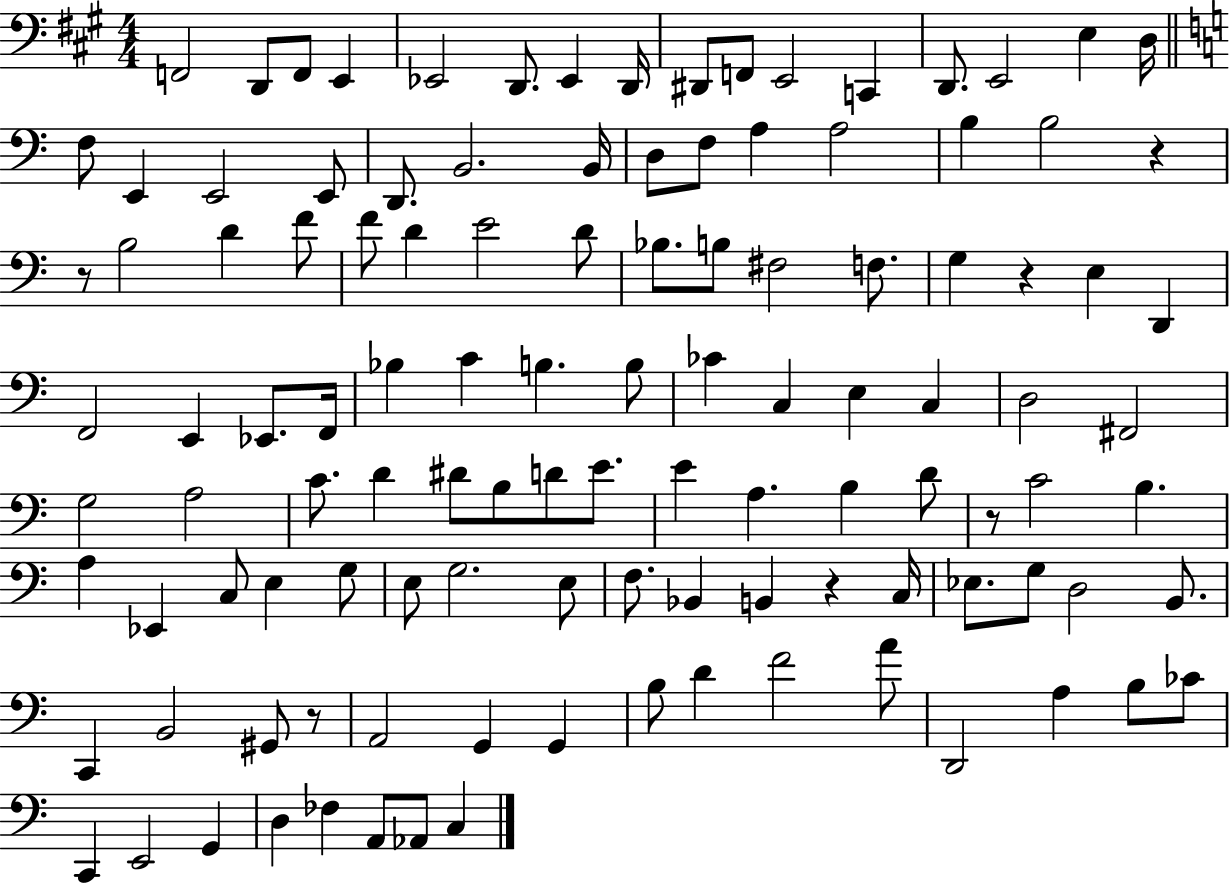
{
  \clef bass
  \numericTimeSignature
  \time 4/4
  \key a \major
  f,2 d,8 f,8 e,4 | ees,2 d,8. ees,4 d,16 | dis,8 f,8 e,2 c,4 | d,8. e,2 e4 d16 | \break \bar "||" \break \key a \minor f8 e,4 e,2 e,8 | d,8. b,2. b,16 | d8 f8 a4 a2 | b4 b2 r4 | \break r8 b2 d'4 f'8 | f'8 d'4 e'2 d'8 | bes8. b8 fis2 f8. | g4 r4 e4 d,4 | \break f,2 e,4 ees,8. f,16 | bes4 c'4 b4. b8 | ces'4 c4 e4 c4 | d2 fis,2 | \break g2 a2 | c'8. d'4 dis'8 b8 d'8 e'8. | e'4 a4. b4 d'8 | r8 c'2 b4. | \break a4 ees,4 c8 e4 g8 | e8 g2. e8 | f8. bes,4 b,4 r4 c16 | ees8. g8 d2 b,8. | \break c,4 b,2 gis,8 r8 | a,2 g,4 g,4 | b8 d'4 f'2 a'8 | d,2 a4 b8 ces'8 | \break c,4 e,2 g,4 | d4 fes4 a,8 aes,8 c4 | \bar "|."
}